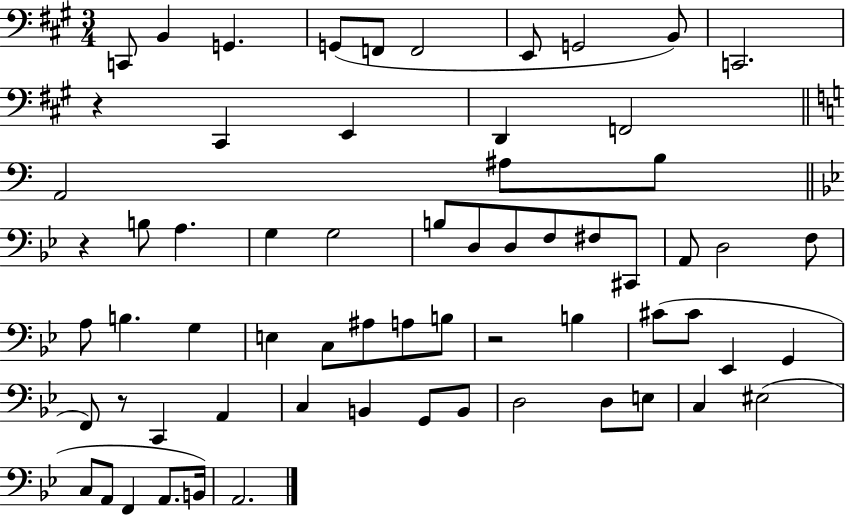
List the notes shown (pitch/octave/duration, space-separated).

C2/e B2/q G2/q. G2/e F2/e F2/h E2/e G2/h B2/e C2/h. R/q C#2/q E2/q D2/q F2/h A2/h A#3/e B3/e R/q B3/e A3/q. G3/q G3/h B3/e D3/e D3/e F3/e F#3/e C#2/e A2/e D3/h F3/e A3/e B3/q. G3/q E3/q C3/e A#3/e A3/e B3/e R/h B3/q C#4/e C#4/e Eb2/q G2/q F2/e R/e C2/q A2/q C3/q B2/q G2/e B2/e D3/h D3/e E3/e C3/q E#3/h C3/e A2/e F2/q A2/e. B2/s A2/h.